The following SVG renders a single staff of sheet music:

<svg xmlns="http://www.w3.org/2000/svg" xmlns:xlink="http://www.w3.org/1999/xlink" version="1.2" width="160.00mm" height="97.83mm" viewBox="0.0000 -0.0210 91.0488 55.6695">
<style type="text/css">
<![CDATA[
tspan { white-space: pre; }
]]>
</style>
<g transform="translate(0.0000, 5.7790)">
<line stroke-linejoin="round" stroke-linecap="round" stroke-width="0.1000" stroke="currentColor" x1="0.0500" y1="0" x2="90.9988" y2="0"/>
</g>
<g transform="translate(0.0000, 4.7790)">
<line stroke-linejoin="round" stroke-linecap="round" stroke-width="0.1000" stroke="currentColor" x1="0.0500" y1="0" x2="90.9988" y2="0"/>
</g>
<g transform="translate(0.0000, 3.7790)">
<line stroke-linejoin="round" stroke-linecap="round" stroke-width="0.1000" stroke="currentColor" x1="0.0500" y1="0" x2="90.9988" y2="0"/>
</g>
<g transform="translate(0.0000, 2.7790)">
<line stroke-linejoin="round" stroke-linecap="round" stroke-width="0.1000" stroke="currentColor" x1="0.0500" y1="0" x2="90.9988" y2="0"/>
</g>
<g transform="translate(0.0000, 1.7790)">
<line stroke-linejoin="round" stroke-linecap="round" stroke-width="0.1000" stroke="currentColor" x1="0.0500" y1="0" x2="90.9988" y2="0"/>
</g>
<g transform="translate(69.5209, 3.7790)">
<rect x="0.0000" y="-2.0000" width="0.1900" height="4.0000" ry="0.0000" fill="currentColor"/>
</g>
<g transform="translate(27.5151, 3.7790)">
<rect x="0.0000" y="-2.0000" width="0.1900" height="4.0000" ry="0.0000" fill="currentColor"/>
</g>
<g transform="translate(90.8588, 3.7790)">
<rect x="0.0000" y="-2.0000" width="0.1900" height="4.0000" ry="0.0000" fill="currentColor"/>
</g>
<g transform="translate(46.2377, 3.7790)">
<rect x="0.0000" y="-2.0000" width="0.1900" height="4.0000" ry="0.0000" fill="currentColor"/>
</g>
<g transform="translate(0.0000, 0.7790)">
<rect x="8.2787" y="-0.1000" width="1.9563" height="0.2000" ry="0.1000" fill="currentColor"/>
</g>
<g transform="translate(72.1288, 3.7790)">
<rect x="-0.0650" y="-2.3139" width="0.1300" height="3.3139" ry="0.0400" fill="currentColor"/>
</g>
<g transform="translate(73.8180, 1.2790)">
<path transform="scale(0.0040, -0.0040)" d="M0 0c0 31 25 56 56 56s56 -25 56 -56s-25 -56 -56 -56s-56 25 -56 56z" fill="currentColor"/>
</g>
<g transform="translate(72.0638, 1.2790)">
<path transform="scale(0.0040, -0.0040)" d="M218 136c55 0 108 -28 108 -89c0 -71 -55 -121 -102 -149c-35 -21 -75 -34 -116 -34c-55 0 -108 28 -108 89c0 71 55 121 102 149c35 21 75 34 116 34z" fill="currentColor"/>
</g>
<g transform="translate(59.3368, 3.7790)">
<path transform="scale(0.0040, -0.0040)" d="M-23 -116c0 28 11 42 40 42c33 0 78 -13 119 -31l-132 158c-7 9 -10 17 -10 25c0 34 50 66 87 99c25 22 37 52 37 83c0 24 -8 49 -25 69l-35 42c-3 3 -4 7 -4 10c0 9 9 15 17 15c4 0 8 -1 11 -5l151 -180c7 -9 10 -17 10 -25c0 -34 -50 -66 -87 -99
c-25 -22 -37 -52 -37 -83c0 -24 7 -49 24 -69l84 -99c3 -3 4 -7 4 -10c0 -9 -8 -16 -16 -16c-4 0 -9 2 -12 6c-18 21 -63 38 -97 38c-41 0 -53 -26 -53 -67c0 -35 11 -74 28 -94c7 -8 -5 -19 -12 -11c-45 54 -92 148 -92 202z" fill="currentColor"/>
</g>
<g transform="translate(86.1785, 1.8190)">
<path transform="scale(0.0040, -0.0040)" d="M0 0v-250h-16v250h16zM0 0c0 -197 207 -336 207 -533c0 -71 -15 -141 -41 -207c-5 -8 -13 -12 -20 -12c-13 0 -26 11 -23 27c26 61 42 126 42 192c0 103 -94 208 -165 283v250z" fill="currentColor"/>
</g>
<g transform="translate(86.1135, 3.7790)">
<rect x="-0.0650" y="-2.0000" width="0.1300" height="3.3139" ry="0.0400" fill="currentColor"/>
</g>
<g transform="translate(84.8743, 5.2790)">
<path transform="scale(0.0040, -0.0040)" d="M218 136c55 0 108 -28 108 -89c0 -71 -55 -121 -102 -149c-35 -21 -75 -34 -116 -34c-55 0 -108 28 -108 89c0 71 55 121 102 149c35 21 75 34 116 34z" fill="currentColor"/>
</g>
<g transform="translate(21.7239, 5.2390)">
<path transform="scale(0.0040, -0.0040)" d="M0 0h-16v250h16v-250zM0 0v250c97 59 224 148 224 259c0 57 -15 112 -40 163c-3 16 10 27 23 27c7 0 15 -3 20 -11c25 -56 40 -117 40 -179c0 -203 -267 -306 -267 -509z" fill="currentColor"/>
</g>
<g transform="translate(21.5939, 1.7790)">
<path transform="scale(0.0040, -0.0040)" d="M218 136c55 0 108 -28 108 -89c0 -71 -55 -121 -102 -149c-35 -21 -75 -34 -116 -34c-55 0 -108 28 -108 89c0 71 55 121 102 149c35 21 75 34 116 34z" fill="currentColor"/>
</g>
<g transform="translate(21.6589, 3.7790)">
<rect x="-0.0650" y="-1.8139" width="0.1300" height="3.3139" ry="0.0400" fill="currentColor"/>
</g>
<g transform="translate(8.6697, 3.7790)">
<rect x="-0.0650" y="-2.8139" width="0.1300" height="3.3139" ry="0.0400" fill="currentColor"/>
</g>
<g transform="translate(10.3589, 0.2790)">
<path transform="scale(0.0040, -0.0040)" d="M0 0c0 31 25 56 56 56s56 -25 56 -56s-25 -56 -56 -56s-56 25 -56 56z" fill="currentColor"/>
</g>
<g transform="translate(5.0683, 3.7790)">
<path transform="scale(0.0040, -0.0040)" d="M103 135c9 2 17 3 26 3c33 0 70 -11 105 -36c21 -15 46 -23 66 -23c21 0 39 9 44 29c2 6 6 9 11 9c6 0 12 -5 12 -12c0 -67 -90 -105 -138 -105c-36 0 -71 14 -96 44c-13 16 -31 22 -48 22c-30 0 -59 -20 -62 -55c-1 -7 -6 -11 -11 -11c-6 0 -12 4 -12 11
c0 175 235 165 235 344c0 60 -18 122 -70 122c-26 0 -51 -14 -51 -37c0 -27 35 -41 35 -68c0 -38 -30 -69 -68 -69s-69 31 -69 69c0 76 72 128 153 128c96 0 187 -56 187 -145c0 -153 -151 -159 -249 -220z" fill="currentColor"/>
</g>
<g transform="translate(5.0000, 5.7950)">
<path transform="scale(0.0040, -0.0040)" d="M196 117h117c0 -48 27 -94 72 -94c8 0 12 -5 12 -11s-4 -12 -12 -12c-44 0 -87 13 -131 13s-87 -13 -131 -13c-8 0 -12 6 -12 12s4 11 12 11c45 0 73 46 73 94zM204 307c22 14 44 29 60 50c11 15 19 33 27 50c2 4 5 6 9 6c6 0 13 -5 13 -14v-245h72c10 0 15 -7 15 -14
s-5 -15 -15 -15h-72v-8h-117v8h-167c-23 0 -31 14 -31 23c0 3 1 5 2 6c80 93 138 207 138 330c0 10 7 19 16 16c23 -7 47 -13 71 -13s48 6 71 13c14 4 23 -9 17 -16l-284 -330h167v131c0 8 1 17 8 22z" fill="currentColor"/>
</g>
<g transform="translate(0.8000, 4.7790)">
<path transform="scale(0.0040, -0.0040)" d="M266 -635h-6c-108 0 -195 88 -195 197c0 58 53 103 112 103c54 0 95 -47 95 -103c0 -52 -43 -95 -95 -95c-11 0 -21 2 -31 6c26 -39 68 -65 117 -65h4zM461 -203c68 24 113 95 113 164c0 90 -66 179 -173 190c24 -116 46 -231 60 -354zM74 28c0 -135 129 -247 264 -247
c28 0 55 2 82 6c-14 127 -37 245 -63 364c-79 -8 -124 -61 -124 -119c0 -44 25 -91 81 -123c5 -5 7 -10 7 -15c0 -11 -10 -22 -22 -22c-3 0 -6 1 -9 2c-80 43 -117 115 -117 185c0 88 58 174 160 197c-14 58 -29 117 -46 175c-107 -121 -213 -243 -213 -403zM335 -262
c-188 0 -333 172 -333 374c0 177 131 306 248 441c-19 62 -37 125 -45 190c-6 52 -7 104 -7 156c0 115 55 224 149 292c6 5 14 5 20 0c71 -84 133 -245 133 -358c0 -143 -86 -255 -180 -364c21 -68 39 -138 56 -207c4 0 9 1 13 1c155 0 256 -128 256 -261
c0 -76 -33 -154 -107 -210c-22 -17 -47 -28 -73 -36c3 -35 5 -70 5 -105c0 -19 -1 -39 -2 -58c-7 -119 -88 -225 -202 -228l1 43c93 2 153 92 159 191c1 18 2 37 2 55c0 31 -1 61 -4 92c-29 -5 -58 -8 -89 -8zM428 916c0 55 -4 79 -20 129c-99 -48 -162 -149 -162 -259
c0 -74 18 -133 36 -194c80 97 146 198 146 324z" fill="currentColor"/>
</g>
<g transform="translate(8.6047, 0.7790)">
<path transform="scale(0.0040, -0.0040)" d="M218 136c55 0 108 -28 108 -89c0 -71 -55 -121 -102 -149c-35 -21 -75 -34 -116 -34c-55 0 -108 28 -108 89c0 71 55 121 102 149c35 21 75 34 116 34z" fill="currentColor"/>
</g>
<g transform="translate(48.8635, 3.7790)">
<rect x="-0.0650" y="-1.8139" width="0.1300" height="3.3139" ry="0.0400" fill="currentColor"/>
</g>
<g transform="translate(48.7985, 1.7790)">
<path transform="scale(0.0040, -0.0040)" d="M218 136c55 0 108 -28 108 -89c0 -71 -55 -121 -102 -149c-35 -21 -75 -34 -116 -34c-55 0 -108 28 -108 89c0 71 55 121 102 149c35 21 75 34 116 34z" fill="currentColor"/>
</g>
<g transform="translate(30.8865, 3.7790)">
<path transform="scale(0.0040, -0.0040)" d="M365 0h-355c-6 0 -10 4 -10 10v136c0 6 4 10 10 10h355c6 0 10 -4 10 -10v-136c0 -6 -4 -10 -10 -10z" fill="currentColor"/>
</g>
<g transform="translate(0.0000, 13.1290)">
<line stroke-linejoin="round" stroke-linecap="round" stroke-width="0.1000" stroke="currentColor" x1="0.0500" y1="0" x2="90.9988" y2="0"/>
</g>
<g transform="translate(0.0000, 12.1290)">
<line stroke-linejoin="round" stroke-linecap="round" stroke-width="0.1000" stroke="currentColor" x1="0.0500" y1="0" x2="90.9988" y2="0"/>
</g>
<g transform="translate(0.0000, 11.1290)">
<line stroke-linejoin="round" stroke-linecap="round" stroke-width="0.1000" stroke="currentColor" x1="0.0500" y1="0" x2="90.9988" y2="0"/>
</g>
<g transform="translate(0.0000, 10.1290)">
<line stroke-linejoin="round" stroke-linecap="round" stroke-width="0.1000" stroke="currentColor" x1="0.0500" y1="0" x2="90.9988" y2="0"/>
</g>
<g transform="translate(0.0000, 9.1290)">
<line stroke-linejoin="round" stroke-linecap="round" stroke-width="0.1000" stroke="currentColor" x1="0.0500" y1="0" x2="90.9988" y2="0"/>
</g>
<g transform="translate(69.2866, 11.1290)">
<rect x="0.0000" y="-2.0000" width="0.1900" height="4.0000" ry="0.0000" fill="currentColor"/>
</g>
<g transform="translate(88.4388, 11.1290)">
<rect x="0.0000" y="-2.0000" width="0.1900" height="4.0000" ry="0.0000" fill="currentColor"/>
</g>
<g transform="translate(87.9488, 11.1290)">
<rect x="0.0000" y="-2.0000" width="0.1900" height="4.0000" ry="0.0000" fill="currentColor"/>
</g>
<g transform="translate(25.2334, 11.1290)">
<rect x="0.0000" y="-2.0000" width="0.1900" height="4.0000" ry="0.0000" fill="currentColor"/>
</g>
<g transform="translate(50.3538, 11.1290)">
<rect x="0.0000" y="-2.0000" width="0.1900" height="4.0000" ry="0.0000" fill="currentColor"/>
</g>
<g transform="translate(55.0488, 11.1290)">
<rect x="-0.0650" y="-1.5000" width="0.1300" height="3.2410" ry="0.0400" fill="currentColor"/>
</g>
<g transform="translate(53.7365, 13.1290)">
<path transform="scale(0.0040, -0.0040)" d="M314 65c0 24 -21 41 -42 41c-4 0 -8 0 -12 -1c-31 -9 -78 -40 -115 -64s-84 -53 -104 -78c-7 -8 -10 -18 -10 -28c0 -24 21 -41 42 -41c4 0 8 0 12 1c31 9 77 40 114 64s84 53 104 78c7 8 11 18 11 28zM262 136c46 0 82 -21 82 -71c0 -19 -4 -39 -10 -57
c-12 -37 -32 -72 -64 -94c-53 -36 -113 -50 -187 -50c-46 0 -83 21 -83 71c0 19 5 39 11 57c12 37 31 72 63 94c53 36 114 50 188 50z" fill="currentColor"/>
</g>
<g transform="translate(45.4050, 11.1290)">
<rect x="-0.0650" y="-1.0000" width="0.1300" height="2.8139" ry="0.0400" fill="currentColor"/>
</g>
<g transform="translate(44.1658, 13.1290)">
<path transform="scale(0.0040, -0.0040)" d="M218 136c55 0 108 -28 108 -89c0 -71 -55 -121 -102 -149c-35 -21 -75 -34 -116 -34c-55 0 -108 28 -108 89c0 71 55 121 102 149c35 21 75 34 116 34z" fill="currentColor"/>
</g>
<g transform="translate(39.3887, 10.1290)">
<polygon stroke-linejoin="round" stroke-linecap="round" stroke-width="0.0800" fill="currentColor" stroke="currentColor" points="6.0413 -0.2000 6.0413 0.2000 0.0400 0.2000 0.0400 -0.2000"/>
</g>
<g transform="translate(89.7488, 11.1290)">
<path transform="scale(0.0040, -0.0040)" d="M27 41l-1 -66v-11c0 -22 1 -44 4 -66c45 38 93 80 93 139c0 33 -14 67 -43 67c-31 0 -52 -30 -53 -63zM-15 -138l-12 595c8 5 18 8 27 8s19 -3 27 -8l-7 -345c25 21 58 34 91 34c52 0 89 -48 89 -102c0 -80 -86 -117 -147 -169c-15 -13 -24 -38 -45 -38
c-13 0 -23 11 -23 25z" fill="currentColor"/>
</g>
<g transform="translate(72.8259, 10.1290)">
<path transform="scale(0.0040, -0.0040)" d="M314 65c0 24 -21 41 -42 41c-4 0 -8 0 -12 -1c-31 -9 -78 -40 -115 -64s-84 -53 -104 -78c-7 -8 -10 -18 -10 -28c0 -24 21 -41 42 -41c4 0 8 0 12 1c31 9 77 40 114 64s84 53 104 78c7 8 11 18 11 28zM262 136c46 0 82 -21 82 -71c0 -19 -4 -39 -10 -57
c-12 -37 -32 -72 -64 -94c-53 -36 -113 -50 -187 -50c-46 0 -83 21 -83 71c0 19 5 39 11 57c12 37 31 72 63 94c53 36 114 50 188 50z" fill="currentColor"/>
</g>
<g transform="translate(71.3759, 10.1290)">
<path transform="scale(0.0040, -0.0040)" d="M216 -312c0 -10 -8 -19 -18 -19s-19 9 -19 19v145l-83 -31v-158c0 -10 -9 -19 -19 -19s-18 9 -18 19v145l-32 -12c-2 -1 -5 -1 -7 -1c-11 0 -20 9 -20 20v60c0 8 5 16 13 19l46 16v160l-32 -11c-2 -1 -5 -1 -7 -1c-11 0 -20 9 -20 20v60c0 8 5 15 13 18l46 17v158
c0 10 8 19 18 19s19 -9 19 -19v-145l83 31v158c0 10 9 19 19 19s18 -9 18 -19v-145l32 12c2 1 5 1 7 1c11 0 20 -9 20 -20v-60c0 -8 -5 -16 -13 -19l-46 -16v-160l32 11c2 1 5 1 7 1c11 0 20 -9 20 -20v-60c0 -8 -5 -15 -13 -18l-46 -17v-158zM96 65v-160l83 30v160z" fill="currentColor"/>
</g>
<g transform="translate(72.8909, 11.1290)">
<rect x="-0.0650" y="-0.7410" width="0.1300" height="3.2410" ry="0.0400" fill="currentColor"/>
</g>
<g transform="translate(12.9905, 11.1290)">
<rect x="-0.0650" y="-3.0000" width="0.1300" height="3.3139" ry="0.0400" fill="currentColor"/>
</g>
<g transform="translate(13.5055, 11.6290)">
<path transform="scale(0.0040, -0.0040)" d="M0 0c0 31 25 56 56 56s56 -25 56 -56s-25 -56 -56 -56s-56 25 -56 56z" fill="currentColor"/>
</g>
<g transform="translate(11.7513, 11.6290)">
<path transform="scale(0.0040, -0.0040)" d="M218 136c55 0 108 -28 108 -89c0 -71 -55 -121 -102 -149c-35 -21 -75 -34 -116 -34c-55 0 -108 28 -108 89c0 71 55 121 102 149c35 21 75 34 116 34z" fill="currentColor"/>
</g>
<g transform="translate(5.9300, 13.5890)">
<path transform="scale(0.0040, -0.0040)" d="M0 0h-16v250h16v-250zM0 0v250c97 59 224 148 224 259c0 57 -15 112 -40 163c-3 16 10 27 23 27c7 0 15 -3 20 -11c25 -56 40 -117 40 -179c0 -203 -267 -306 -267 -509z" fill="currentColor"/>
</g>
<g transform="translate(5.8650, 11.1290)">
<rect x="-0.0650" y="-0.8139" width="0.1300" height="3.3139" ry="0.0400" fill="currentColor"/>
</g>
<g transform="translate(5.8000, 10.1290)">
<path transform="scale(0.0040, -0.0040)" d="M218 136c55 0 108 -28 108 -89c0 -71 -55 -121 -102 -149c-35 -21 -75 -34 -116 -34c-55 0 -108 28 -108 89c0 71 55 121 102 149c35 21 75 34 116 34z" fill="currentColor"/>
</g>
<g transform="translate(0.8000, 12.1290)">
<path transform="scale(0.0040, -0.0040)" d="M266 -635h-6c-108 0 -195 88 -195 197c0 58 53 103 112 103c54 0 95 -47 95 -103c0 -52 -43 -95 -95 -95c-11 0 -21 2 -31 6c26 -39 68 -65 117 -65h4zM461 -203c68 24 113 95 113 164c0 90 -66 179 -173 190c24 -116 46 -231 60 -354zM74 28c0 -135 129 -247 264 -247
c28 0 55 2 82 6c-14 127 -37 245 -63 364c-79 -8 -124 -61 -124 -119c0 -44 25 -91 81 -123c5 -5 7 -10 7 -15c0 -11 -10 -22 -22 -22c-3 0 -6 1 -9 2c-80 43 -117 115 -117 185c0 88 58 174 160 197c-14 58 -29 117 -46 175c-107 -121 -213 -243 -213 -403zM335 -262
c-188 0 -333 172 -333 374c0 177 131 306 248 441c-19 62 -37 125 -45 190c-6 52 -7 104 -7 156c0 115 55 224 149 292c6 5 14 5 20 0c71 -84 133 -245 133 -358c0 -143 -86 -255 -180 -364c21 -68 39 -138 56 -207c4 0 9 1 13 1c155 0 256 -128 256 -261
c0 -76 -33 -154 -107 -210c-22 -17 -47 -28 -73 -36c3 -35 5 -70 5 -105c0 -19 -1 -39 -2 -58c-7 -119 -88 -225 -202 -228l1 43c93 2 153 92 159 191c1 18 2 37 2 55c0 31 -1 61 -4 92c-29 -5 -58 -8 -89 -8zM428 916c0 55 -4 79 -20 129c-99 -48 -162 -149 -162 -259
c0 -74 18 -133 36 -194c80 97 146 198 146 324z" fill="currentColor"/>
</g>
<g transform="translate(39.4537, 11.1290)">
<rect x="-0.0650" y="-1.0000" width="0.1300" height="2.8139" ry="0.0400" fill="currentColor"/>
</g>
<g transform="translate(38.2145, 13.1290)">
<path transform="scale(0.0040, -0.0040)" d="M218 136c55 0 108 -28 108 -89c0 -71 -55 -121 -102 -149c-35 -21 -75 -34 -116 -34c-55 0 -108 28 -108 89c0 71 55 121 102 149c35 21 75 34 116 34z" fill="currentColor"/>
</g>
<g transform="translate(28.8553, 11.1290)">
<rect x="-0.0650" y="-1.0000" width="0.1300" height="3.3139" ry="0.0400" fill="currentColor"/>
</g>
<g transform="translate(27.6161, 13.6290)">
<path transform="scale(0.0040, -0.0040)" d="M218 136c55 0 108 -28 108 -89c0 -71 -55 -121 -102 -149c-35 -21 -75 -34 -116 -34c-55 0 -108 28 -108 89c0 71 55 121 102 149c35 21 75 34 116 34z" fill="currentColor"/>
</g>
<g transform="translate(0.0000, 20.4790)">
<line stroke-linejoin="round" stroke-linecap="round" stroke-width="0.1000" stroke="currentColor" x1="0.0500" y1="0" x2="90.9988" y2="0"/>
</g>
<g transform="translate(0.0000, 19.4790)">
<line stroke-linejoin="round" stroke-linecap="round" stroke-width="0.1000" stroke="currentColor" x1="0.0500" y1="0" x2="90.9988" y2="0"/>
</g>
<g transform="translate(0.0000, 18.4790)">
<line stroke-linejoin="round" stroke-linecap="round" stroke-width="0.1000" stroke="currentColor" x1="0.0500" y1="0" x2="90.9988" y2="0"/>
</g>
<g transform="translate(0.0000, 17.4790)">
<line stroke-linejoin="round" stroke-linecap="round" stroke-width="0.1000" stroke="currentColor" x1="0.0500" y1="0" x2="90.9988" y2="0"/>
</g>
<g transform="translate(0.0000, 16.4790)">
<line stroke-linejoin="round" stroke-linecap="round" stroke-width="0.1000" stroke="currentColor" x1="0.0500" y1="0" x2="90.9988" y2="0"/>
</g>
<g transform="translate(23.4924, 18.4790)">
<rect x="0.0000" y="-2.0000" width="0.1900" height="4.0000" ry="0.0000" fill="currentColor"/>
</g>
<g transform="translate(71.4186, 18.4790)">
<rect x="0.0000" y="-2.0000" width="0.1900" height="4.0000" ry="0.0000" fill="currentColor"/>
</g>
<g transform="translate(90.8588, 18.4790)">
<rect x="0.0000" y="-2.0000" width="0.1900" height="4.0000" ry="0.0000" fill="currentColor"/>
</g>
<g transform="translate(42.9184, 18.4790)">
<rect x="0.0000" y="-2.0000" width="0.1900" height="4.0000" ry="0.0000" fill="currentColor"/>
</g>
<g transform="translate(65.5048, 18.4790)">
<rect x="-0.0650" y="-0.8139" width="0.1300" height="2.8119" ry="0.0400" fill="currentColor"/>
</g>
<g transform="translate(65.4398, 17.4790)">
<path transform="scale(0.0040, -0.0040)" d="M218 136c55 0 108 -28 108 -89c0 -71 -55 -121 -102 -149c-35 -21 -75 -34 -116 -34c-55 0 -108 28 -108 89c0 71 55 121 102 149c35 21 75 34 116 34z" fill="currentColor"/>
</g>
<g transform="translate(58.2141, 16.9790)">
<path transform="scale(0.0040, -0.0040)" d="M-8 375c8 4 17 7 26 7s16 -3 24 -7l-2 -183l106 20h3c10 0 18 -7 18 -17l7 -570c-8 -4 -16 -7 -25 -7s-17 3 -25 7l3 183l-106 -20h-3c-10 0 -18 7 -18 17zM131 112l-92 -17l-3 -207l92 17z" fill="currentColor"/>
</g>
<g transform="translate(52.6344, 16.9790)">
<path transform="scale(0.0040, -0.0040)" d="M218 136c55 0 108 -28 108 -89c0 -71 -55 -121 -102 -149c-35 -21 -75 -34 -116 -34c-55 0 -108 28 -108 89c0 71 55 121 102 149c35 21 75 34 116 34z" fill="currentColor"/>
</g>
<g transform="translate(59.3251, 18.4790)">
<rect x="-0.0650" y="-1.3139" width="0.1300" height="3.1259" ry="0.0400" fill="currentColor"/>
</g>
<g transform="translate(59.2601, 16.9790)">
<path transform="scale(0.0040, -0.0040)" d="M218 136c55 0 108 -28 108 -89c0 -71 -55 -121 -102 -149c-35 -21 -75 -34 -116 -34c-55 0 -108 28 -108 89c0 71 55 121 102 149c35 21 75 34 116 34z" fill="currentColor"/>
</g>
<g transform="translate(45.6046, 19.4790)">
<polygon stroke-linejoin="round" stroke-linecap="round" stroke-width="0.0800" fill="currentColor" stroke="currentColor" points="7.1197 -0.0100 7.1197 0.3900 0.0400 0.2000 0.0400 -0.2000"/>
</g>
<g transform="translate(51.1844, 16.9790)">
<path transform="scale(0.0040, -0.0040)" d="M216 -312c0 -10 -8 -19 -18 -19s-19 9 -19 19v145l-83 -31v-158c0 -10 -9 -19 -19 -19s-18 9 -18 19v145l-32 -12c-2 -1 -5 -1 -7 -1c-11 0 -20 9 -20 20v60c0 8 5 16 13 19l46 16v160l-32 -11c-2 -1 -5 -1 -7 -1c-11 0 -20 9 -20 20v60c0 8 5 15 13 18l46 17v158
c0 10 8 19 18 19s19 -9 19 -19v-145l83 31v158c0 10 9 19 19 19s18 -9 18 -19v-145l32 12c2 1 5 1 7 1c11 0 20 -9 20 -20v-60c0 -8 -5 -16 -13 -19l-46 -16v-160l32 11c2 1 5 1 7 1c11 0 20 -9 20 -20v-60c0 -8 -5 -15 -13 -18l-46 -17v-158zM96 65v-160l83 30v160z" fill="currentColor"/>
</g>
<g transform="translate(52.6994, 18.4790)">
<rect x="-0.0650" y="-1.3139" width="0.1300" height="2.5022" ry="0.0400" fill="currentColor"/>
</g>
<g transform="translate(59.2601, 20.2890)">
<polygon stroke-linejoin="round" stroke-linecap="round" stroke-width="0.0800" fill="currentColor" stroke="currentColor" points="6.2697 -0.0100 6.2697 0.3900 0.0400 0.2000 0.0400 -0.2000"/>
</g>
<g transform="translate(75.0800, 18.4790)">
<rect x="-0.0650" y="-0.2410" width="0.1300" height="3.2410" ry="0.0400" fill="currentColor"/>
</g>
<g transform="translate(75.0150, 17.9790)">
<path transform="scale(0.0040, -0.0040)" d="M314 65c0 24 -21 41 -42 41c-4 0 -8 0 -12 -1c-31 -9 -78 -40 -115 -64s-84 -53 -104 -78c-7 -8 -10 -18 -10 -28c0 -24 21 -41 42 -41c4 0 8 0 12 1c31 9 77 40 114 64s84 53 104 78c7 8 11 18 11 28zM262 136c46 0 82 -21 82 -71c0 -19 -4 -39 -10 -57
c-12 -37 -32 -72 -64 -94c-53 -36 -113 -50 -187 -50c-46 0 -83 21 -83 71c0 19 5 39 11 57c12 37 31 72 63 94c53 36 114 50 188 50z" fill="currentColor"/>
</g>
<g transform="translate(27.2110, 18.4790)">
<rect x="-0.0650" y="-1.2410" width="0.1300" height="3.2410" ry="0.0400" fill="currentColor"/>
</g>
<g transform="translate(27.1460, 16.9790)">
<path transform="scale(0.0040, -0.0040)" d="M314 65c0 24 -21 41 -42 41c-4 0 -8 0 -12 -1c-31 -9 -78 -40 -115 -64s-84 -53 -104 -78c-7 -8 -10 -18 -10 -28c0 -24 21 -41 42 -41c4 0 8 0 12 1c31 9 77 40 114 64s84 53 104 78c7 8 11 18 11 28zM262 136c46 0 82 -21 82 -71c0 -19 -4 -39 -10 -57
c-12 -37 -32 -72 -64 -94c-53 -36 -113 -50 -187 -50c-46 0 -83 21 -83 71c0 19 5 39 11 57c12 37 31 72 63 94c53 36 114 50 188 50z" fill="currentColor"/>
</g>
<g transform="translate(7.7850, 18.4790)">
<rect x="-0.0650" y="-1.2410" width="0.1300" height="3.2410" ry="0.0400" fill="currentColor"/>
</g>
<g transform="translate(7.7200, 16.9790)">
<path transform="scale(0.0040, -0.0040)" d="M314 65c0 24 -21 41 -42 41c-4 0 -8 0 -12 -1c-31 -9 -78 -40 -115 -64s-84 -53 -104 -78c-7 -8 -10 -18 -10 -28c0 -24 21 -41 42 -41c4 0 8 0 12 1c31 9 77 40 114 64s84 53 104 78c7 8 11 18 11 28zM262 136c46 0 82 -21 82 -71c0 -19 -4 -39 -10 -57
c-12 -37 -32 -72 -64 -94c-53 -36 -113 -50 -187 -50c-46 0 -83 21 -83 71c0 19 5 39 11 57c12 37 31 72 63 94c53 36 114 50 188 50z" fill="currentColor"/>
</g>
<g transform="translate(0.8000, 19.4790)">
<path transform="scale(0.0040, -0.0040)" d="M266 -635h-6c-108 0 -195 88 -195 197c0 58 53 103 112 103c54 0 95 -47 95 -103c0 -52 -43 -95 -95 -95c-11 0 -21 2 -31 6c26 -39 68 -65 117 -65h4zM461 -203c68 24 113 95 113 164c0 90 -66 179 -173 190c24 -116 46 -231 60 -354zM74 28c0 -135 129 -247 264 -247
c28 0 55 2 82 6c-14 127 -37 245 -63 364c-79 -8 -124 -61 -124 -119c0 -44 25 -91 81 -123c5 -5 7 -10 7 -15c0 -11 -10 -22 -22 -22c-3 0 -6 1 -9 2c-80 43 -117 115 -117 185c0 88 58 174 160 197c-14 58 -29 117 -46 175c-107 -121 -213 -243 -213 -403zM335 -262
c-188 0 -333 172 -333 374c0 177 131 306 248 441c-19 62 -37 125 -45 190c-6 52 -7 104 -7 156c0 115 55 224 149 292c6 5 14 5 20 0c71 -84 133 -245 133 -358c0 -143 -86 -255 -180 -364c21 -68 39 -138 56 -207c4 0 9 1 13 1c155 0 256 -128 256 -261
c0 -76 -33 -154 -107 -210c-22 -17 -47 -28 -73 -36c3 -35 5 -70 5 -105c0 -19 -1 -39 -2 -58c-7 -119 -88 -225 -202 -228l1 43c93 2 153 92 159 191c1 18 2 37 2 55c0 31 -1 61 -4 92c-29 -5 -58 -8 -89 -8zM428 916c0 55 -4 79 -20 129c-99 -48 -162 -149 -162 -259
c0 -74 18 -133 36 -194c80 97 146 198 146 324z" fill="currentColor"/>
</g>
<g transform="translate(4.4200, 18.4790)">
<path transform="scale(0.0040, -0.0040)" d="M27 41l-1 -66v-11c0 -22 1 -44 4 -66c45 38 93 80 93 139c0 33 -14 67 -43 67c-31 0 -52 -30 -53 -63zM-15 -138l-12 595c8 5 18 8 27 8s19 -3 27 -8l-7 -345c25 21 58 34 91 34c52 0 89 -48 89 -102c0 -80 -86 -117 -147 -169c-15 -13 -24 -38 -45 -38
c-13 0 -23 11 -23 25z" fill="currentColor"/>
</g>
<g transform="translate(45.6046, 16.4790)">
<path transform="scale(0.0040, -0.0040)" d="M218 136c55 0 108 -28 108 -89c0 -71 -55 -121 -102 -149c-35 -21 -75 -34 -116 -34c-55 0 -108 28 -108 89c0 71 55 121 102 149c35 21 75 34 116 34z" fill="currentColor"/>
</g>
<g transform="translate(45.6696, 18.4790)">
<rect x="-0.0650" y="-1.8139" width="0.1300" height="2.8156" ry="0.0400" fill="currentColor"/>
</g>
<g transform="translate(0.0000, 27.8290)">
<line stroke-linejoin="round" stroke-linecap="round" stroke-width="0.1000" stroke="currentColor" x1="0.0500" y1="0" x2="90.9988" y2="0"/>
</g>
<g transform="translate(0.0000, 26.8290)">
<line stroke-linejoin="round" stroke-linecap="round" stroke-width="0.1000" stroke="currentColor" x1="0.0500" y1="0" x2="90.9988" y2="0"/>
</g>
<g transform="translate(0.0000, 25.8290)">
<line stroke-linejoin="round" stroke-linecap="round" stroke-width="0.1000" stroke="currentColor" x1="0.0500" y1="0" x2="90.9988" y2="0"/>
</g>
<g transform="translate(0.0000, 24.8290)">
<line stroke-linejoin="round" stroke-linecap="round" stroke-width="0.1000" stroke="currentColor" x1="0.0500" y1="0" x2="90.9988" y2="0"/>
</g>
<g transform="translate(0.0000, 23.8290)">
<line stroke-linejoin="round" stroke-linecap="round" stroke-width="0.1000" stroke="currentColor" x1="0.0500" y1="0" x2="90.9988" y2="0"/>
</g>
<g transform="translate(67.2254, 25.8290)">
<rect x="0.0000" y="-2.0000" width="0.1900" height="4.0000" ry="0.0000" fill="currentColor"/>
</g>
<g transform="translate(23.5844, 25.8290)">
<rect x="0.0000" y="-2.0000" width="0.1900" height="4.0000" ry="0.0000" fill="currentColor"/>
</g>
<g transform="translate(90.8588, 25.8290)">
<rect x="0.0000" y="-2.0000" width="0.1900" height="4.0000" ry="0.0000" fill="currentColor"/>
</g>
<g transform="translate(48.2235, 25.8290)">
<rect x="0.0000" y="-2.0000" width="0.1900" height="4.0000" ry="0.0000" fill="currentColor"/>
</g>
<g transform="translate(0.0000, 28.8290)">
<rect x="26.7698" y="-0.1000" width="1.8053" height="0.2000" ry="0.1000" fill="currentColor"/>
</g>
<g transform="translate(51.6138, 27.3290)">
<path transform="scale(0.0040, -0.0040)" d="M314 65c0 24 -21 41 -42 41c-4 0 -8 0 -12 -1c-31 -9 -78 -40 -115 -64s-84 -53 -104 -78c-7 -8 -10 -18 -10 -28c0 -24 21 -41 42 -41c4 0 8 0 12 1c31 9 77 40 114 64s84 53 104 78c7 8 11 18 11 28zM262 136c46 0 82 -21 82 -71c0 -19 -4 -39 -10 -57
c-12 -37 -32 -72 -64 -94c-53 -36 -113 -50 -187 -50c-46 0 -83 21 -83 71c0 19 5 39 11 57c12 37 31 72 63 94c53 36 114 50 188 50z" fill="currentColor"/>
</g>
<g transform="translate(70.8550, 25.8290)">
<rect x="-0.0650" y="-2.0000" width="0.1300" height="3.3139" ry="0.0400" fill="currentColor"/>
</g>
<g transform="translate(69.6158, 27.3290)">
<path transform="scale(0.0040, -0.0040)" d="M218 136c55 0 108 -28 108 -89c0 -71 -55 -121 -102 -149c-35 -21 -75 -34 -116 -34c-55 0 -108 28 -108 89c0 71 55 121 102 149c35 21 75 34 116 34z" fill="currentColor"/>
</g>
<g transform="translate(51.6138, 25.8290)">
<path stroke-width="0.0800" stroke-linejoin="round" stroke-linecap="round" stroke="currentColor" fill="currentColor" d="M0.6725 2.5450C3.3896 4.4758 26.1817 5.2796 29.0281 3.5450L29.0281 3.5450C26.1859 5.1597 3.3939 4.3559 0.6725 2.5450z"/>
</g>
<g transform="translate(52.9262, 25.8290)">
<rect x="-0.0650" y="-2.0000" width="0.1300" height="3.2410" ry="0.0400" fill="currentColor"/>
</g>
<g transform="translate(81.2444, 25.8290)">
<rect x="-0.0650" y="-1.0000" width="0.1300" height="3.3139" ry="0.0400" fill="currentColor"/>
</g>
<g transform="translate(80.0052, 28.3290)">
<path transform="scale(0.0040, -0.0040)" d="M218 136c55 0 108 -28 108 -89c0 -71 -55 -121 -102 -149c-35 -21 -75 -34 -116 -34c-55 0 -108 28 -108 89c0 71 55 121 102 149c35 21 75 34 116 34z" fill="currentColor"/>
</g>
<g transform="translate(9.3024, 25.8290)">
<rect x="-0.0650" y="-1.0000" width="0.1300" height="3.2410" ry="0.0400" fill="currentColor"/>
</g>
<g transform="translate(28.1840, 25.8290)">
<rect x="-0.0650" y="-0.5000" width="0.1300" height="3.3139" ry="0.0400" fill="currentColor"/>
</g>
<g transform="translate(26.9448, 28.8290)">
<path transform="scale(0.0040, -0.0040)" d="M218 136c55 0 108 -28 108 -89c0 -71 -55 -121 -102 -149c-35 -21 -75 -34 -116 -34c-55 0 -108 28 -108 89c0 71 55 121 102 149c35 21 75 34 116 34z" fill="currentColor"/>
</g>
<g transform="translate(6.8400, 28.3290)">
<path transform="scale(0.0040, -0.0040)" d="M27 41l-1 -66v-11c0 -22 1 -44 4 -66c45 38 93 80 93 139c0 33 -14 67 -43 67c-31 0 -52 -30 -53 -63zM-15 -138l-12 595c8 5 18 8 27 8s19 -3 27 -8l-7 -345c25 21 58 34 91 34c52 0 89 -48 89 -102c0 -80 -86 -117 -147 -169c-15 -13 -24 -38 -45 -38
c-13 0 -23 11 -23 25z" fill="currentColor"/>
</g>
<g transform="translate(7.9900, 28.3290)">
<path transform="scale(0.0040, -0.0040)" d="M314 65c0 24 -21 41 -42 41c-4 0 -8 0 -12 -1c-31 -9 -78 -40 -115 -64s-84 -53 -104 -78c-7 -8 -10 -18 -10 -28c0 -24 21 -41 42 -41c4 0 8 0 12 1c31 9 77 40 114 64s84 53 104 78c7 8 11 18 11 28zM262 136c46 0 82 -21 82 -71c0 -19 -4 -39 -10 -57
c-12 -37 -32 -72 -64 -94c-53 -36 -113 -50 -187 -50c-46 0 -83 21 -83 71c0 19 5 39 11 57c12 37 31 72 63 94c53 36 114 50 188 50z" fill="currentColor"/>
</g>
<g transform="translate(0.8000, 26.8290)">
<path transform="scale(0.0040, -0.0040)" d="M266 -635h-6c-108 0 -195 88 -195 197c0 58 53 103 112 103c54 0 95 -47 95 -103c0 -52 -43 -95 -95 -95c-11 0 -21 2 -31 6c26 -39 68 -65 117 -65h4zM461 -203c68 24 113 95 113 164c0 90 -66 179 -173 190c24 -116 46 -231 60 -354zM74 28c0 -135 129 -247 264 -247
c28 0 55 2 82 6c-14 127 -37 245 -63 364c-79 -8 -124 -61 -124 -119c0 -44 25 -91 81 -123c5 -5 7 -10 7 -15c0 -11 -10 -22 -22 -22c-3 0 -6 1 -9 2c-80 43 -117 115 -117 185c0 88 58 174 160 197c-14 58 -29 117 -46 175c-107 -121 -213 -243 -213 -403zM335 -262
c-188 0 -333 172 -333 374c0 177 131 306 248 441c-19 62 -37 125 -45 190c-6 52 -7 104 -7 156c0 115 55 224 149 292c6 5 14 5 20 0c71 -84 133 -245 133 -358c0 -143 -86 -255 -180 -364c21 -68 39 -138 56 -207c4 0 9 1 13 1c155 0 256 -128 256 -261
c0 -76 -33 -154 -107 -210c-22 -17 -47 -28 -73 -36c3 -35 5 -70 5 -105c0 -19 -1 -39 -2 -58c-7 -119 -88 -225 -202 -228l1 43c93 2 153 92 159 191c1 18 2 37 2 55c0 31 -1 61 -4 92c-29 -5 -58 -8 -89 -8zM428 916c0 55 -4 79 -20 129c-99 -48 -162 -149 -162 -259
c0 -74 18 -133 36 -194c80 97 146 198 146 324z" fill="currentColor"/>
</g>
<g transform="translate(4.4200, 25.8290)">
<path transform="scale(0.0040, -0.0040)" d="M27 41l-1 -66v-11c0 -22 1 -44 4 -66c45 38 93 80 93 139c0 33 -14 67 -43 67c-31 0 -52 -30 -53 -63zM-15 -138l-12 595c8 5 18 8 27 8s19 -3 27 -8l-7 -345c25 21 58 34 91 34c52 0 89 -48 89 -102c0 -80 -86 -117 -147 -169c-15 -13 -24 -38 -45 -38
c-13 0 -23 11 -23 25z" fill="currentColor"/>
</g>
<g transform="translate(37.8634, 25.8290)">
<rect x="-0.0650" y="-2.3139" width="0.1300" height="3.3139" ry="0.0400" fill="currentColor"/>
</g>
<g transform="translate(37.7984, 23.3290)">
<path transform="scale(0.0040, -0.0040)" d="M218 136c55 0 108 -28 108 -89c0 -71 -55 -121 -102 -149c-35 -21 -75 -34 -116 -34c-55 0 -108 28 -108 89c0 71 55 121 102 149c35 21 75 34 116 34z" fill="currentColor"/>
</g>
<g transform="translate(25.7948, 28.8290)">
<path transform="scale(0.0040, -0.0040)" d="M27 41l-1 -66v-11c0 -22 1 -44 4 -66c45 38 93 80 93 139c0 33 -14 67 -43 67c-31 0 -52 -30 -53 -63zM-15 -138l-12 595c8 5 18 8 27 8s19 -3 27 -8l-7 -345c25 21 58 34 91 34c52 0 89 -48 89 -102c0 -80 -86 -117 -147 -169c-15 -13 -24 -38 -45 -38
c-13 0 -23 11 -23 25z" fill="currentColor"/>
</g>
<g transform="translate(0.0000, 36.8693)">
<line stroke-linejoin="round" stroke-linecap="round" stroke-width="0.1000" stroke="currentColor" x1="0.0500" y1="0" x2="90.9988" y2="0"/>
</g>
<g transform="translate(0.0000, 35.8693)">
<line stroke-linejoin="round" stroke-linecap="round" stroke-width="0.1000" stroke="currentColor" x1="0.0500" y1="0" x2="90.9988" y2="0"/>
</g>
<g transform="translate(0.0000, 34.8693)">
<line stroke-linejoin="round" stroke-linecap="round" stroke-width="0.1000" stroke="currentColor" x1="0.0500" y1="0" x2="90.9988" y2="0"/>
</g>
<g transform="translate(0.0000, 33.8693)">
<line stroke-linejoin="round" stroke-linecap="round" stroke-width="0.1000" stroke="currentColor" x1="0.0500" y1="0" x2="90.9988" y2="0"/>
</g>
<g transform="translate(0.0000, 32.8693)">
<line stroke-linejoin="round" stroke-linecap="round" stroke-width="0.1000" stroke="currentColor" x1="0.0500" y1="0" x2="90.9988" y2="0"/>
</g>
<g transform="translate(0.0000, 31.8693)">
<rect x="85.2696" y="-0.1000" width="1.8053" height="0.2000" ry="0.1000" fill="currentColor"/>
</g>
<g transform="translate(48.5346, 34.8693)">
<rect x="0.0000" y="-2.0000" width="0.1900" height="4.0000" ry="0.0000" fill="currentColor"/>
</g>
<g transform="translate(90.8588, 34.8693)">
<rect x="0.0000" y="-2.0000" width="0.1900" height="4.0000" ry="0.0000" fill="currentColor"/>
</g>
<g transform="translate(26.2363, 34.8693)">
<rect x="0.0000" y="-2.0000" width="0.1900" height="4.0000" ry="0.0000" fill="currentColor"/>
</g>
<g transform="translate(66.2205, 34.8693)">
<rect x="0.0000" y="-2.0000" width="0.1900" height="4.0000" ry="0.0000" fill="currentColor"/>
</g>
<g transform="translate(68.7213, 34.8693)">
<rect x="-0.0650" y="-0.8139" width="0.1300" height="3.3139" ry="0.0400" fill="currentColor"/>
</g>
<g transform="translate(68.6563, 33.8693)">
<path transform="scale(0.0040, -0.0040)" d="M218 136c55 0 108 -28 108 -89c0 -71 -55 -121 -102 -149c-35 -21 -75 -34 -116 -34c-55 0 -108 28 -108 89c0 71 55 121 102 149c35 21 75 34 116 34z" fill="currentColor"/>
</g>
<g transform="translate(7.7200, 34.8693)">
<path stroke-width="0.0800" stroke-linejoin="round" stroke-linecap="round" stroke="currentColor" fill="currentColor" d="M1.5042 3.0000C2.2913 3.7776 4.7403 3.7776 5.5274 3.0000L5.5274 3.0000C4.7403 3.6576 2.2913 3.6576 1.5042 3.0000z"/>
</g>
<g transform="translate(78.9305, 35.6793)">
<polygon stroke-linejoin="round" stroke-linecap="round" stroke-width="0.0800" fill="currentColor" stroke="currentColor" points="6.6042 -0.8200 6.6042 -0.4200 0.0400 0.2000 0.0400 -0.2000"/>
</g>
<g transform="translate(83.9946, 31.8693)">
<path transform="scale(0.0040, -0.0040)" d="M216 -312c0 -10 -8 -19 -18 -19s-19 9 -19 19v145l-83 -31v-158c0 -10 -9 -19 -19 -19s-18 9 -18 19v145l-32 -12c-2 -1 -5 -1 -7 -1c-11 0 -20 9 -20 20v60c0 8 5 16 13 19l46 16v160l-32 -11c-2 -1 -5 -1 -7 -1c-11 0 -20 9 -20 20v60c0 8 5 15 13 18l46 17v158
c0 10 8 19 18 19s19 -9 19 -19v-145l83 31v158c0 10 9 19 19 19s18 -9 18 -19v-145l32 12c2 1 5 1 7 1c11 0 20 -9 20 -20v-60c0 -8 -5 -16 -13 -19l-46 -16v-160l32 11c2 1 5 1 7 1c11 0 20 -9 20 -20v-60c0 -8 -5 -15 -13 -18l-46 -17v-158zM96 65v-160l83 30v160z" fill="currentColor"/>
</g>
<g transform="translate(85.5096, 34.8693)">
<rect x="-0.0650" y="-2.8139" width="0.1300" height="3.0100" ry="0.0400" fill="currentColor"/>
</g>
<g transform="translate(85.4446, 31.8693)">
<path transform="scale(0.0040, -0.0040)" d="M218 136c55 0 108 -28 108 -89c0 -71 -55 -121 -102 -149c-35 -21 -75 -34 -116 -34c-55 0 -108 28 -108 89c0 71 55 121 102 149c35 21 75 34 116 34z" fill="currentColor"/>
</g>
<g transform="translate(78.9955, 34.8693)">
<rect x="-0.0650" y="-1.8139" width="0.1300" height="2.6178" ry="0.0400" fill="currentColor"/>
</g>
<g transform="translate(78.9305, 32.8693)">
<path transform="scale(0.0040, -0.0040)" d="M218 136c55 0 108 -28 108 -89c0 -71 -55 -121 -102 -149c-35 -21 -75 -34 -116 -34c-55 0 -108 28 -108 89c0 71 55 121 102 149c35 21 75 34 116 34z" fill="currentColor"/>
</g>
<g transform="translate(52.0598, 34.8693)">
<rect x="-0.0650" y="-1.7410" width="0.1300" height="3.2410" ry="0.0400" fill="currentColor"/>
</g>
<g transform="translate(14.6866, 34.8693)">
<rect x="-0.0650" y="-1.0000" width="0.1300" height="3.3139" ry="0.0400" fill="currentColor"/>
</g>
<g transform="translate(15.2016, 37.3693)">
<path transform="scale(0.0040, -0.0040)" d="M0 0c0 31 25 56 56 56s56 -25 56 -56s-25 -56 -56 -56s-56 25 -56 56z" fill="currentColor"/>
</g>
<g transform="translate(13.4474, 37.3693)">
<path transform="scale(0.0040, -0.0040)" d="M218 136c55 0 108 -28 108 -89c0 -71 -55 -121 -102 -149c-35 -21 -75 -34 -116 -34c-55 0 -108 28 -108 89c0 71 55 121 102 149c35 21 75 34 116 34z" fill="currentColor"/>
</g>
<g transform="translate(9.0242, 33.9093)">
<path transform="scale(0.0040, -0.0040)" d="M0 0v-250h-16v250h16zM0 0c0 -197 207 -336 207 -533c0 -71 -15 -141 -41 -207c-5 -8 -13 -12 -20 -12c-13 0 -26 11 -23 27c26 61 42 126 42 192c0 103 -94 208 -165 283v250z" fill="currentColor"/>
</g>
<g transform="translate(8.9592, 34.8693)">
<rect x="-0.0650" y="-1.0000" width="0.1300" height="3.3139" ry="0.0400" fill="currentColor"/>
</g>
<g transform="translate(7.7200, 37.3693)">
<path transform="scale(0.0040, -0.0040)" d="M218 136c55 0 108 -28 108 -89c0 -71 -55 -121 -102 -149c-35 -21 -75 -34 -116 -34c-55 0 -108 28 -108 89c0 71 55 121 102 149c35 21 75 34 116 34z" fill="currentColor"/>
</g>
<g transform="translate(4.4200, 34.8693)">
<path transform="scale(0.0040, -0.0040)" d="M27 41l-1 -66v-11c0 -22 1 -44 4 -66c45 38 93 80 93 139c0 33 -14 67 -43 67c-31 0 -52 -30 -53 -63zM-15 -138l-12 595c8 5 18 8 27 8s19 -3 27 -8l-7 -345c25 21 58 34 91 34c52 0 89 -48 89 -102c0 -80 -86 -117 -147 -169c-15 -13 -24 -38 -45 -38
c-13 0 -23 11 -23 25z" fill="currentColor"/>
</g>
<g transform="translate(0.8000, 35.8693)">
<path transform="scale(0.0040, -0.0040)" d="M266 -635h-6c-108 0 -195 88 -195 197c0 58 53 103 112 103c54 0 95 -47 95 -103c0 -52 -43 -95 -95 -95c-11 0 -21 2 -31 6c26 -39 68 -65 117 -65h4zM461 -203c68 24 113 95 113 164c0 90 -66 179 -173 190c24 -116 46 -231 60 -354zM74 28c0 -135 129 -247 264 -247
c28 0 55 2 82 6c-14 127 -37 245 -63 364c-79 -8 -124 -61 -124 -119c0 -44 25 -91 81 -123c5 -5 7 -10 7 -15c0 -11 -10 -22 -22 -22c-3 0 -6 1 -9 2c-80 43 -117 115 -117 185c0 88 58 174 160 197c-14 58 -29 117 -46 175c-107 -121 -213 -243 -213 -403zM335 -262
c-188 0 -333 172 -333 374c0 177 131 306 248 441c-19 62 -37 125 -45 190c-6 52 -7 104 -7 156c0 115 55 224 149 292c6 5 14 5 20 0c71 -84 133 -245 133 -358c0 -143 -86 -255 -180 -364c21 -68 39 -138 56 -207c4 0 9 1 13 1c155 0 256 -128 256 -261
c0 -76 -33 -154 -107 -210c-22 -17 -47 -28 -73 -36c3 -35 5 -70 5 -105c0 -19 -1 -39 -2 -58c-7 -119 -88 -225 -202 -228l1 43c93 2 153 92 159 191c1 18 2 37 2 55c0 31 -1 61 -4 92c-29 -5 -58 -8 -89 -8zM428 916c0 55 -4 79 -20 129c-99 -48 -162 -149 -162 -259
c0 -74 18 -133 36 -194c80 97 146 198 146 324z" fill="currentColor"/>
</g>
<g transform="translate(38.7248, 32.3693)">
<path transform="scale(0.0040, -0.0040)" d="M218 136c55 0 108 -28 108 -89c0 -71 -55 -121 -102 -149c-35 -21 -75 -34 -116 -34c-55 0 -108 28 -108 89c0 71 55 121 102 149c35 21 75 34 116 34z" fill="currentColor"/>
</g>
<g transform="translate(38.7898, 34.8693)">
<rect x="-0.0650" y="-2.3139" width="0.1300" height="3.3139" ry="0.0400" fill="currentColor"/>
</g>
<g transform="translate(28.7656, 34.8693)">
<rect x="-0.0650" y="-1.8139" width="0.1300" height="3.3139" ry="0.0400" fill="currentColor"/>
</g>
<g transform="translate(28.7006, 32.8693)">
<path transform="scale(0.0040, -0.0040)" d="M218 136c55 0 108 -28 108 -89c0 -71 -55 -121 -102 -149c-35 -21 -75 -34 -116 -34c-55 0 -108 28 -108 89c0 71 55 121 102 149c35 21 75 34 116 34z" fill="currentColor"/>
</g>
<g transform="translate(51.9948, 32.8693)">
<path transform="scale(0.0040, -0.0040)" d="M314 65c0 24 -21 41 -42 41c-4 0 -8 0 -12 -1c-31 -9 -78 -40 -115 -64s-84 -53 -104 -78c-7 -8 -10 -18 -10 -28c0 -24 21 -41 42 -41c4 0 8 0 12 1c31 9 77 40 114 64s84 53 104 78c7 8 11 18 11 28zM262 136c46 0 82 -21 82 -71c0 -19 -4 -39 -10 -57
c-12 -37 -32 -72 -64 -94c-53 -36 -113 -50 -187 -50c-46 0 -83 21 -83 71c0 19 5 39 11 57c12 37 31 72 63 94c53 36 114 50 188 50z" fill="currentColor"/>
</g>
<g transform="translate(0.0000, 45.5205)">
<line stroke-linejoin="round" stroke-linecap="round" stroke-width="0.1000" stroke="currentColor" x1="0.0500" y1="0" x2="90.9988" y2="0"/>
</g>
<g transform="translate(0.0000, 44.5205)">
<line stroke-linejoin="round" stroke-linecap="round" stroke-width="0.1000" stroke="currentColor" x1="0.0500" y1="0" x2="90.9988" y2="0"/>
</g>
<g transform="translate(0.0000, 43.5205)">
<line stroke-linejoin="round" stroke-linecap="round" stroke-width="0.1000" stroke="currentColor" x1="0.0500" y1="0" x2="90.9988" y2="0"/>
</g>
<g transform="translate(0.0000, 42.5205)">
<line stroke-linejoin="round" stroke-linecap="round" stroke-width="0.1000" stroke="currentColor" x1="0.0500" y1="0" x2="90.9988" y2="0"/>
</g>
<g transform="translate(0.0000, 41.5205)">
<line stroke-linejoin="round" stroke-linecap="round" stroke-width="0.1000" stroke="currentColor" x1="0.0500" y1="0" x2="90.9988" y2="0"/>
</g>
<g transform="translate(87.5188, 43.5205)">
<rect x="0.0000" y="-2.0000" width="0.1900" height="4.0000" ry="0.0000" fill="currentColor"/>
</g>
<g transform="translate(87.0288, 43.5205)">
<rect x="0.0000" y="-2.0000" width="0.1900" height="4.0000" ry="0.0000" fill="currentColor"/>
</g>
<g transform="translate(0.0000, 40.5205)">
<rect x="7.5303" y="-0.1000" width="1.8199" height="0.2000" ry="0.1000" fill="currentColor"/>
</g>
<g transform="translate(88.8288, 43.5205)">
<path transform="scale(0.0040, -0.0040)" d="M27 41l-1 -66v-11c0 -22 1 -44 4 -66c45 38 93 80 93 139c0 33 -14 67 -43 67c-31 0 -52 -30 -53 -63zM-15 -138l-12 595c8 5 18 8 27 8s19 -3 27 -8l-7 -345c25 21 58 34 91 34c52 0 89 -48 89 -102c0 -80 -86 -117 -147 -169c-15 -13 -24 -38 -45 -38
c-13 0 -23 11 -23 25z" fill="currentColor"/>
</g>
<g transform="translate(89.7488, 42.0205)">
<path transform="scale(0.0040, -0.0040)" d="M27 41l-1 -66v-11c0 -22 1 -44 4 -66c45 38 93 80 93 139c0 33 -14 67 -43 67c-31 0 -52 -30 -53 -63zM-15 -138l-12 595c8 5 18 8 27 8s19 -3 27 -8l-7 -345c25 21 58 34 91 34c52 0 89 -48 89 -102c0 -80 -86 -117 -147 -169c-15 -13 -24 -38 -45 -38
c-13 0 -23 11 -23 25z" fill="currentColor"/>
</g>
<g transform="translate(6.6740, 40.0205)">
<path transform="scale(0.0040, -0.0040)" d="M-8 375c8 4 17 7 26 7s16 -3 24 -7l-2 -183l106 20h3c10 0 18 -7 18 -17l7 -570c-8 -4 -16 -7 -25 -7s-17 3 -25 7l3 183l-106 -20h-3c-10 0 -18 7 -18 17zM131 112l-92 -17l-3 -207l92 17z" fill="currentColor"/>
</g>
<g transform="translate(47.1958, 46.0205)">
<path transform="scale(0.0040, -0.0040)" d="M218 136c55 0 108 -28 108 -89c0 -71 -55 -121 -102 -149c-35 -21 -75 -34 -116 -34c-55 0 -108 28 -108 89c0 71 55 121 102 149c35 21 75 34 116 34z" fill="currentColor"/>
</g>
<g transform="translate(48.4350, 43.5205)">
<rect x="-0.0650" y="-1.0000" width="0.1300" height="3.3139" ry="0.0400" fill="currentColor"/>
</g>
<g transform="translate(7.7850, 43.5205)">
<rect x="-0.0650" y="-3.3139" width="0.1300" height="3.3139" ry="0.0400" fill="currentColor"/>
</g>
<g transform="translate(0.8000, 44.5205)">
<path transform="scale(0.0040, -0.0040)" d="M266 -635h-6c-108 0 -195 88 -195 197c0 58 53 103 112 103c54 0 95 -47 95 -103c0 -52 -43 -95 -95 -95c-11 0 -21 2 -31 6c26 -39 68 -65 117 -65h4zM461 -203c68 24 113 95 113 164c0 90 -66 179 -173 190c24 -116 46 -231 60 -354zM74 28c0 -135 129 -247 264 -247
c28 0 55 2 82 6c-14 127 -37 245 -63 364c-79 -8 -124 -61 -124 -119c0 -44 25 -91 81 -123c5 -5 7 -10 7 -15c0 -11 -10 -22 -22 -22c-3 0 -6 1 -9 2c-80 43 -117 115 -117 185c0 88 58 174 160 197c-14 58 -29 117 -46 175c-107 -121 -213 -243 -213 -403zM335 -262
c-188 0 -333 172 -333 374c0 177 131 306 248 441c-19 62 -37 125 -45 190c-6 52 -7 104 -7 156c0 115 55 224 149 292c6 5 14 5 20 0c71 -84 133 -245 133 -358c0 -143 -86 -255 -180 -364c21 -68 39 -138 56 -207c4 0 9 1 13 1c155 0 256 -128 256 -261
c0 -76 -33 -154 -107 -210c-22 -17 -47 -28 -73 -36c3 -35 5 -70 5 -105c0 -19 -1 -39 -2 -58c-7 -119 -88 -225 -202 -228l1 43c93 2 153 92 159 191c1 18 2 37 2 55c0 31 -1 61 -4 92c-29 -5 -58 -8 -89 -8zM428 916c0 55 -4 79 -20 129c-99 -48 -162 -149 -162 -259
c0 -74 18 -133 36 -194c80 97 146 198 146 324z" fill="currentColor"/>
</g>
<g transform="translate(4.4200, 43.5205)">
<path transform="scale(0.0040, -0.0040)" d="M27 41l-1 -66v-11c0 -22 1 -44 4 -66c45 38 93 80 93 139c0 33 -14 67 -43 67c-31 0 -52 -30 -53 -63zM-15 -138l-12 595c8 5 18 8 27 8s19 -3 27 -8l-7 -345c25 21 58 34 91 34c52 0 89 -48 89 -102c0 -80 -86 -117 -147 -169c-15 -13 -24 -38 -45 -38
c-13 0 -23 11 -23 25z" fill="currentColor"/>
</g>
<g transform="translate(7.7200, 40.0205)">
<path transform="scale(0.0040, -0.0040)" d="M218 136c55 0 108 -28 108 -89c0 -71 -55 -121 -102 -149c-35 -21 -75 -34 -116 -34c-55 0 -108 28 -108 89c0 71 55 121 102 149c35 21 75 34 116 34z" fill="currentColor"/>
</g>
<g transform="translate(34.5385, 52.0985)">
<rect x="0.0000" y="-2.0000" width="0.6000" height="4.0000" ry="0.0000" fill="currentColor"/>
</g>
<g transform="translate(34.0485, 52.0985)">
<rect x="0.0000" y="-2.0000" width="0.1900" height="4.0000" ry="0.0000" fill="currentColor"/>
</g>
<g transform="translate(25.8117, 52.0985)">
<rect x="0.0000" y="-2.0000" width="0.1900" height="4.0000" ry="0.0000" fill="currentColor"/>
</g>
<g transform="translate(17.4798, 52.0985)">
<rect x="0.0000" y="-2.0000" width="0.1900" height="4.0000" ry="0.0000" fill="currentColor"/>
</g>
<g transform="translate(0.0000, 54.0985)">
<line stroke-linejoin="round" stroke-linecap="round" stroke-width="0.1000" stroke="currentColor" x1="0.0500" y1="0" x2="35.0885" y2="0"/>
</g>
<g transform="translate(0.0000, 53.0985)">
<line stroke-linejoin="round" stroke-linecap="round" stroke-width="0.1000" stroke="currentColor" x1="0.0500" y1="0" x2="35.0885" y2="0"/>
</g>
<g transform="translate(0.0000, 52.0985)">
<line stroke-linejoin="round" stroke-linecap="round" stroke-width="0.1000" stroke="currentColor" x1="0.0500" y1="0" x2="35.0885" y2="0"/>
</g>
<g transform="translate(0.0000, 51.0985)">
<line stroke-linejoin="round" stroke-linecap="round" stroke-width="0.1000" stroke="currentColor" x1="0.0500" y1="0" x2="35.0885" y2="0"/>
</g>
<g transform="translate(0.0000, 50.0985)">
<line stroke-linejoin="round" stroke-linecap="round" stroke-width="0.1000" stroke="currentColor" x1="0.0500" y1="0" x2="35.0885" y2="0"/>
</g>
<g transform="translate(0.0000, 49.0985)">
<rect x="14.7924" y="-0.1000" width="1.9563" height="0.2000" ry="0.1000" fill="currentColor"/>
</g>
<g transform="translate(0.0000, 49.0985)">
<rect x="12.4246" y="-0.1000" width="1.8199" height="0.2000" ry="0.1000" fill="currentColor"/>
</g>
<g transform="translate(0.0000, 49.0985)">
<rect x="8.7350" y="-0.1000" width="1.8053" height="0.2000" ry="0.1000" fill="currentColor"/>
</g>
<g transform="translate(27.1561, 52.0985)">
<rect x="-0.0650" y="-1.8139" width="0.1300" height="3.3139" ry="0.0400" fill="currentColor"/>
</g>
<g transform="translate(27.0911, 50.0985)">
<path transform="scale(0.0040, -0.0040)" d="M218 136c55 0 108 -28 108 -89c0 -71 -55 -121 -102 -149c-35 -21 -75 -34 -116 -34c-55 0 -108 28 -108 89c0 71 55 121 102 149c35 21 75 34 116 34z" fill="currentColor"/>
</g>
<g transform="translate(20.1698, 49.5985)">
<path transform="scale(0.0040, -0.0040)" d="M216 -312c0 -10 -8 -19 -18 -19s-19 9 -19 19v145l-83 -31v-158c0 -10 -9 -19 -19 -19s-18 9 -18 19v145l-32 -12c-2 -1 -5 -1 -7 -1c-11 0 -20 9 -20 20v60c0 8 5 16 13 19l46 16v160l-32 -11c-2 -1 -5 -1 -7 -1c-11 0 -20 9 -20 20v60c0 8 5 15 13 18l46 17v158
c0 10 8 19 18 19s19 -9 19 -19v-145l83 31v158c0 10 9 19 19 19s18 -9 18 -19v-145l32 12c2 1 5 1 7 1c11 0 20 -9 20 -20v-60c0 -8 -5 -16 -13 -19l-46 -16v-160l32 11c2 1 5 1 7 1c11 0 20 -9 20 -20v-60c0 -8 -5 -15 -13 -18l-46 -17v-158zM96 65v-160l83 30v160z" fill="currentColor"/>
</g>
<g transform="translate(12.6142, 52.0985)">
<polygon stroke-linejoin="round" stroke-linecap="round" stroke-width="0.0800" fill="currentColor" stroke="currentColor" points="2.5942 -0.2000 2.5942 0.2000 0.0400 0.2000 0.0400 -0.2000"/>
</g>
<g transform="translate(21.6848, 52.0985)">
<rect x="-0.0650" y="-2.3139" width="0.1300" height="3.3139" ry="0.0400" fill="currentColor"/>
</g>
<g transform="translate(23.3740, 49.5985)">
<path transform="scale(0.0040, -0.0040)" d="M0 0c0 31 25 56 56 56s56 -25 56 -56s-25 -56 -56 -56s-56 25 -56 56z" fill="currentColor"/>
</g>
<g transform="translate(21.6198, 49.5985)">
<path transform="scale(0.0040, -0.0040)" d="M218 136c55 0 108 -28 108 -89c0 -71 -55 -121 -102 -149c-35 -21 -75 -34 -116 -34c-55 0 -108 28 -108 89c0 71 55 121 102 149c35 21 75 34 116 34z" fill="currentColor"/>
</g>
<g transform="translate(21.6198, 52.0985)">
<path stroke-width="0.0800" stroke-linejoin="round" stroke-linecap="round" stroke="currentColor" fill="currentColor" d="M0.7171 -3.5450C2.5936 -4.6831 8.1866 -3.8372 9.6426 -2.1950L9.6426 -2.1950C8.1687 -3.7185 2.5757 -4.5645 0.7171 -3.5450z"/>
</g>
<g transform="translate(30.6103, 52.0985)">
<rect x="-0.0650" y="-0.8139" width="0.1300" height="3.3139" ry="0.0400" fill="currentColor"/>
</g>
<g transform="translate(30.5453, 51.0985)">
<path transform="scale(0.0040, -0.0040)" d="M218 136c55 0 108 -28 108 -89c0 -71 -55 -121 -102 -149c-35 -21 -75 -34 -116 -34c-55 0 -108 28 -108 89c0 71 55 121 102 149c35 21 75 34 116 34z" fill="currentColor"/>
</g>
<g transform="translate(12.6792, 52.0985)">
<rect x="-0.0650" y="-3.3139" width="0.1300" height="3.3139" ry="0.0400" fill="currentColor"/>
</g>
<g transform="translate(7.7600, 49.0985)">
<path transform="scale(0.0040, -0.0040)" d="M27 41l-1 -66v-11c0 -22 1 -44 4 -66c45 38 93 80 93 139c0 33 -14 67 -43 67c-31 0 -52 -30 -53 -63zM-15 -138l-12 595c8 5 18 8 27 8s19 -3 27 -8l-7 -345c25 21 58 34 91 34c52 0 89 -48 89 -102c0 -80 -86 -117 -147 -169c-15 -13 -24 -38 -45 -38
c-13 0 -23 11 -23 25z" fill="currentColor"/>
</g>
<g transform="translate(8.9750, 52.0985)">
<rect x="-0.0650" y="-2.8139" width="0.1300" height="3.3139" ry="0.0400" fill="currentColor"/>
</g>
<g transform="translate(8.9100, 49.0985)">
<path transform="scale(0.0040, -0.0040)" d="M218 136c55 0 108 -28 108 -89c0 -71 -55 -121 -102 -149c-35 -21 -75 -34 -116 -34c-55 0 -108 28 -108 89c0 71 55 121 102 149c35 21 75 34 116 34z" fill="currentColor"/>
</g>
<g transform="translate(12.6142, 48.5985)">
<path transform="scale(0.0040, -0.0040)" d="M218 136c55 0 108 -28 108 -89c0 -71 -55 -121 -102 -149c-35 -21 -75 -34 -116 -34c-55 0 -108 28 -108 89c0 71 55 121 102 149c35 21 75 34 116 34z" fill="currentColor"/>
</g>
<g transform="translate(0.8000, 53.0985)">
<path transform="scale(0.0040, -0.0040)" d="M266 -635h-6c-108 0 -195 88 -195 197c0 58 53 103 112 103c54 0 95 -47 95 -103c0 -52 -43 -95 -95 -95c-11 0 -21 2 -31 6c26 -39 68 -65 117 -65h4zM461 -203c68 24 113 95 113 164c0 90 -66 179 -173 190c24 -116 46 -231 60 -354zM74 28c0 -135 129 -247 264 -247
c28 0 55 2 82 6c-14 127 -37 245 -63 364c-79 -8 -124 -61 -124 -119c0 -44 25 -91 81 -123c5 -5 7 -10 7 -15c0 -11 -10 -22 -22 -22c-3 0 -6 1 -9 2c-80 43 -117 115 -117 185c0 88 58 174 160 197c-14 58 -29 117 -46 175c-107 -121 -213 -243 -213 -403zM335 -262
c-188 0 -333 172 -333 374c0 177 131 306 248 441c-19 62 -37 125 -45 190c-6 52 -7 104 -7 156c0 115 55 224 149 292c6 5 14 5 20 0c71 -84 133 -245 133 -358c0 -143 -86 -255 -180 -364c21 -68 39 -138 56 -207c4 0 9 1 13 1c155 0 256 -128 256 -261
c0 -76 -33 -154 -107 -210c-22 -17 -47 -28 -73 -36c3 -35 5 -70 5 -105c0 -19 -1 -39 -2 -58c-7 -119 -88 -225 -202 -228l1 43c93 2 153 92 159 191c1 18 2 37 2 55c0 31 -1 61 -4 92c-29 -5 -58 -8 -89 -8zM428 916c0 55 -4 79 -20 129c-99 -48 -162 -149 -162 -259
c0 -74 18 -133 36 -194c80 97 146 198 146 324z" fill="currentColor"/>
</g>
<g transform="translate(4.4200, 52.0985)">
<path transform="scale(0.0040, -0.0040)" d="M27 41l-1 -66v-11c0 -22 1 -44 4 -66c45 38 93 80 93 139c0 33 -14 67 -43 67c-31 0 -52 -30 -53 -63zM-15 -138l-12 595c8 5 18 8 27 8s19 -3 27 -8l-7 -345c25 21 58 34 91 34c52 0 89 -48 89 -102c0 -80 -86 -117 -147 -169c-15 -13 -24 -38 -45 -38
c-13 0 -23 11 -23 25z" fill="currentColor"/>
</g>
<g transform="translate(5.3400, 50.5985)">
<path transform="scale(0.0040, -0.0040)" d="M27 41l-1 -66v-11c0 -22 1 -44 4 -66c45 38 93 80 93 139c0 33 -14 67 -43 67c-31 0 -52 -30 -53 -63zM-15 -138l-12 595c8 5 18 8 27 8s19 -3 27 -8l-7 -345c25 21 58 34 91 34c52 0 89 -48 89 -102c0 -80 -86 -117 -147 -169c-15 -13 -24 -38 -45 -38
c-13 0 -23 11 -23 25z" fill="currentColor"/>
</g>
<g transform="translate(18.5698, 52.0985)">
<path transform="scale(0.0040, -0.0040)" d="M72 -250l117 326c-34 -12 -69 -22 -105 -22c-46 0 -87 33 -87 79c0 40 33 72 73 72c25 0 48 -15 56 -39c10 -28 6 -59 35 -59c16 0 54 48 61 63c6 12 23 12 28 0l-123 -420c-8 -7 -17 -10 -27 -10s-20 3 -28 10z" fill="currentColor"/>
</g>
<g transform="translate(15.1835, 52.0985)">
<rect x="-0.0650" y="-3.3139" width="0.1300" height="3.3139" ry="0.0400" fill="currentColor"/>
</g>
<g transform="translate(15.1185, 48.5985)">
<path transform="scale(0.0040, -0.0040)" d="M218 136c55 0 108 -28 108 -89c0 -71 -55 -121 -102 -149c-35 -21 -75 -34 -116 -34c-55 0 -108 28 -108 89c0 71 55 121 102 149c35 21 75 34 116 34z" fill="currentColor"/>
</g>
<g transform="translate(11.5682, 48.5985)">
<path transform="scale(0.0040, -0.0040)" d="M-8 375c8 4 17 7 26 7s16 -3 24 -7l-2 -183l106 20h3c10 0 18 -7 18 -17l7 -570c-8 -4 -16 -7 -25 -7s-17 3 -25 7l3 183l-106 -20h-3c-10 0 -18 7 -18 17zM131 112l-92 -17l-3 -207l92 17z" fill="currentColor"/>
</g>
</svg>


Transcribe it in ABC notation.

X:1
T:
M:2/4
L:1/8
K:C
a3 f | z4 | f2 z2 | g3 F |
d A3 | D2 E E | E4 | ^d4 ||
K:Dm
e4 | e4 | f ^e =e d | c4 |
_D4 | _C2 g2 | (F4 | F2 D2) |
D- D3 | f2 g2 | f4 | d2 f ^a |
=b2 D2 ||
K:Bb
_a2 =b =b | z (^g3 | f2 d2) |]